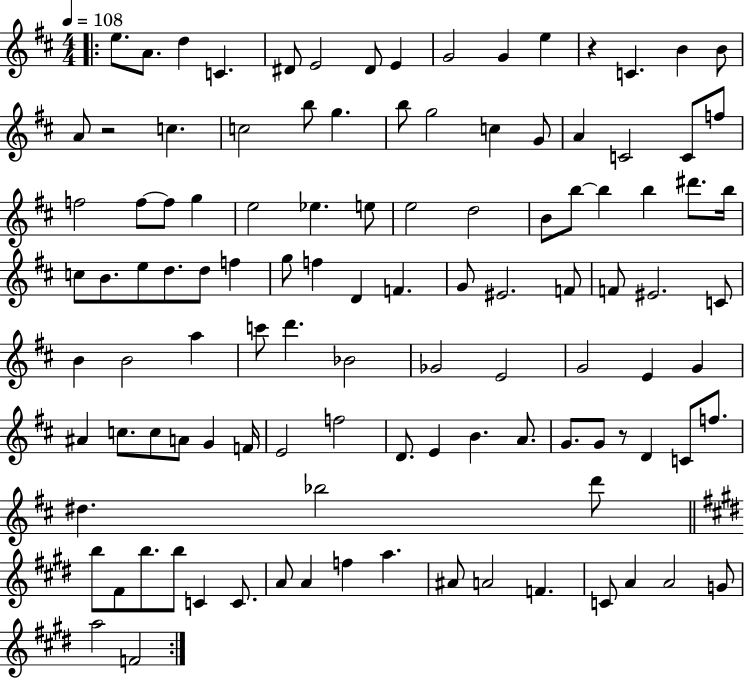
E5/e. A4/e. D5/q C4/q. D#4/e E4/h D#4/e E4/q G4/h G4/q E5/q R/q C4/q. B4/q B4/e A4/e R/h C5/q. C5/h B5/e G5/q. B5/e G5/h C5/q G4/e A4/q C4/h C4/e F5/e F5/h F5/e F5/e G5/q E5/h Eb5/q. E5/e E5/h D5/h B4/e B5/e B5/q B5/q D#6/e. B5/s C5/e B4/e. E5/e D5/e. D5/e F5/q G5/e F5/q D4/q F4/q. G4/e E#4/h. F4/e F4/e E#4/h. C4/e B4/q B4/h A5/q C6/e D6/q. Bb4/h Gb4/h E4/h G4/h E4/q G4/q A#4/q C5/e. C5/e A4/e G4/q F4/s E4/h F5/h D4/e. E4/q B4/q. A4/e. G4/e. G4/e R/e D4/q C4/e F5/e. D#5/q. Bb5/h D6/e B5/e F#4/e B5/e. B5/e C4/q C4/e. A4/e A4/q F5/q A5/q. A#4/e A4/h F4/q. C4/e A4/q A4/h G4/e A5/h F4/h